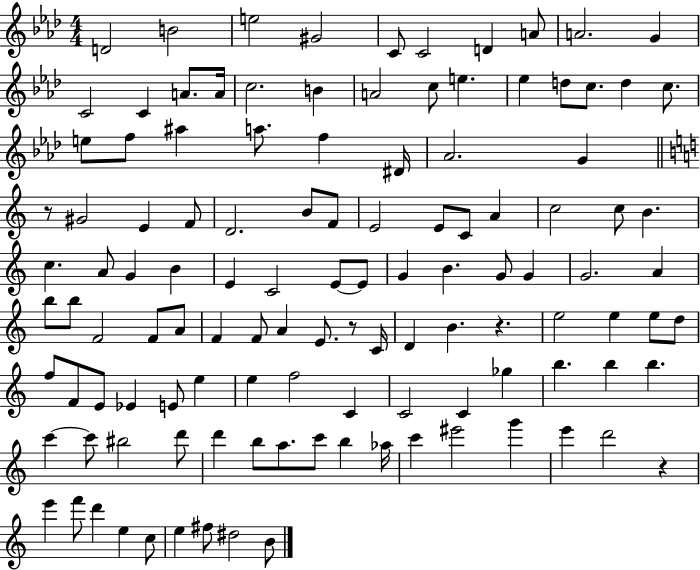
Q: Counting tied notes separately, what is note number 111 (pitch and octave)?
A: E5